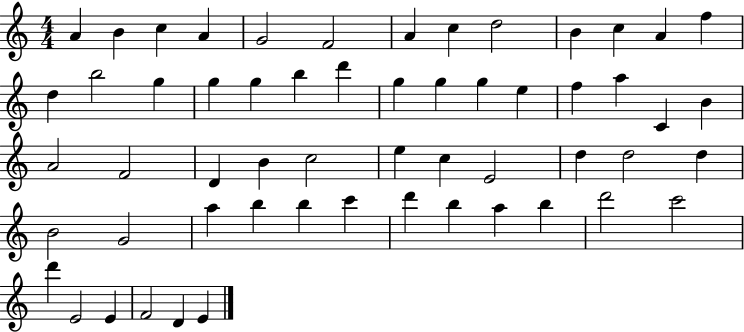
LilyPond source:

{
  \clef treble
  \numericTimeSignature
  \time 4/4
  \key c \major
  a'4 b'4 c''4 a'4 | g'2 f'2 | a'4 c''4 d''2 | b'4 c''4 a'4 f''4 | \break d''4 b''2 g''4 | g''4 g''4 b''4 d'''4 | g''4 g''4 g''4 e''4 | f''4 a''4 c'4 b'4 | \break a'2 f'2 | d'4 b'4 c''2 | e''4 c''4 e'2 | d''4 d''2 d''4 | \break b'2 g'2 | a''4 b''4 b''4 c'''4 | d'''4 b''4 a''4 b''4 | d'''2 c'''2 | \break d'''4 e'2 e'4 | f'2 d'4 e'4 | \bar "|."
}